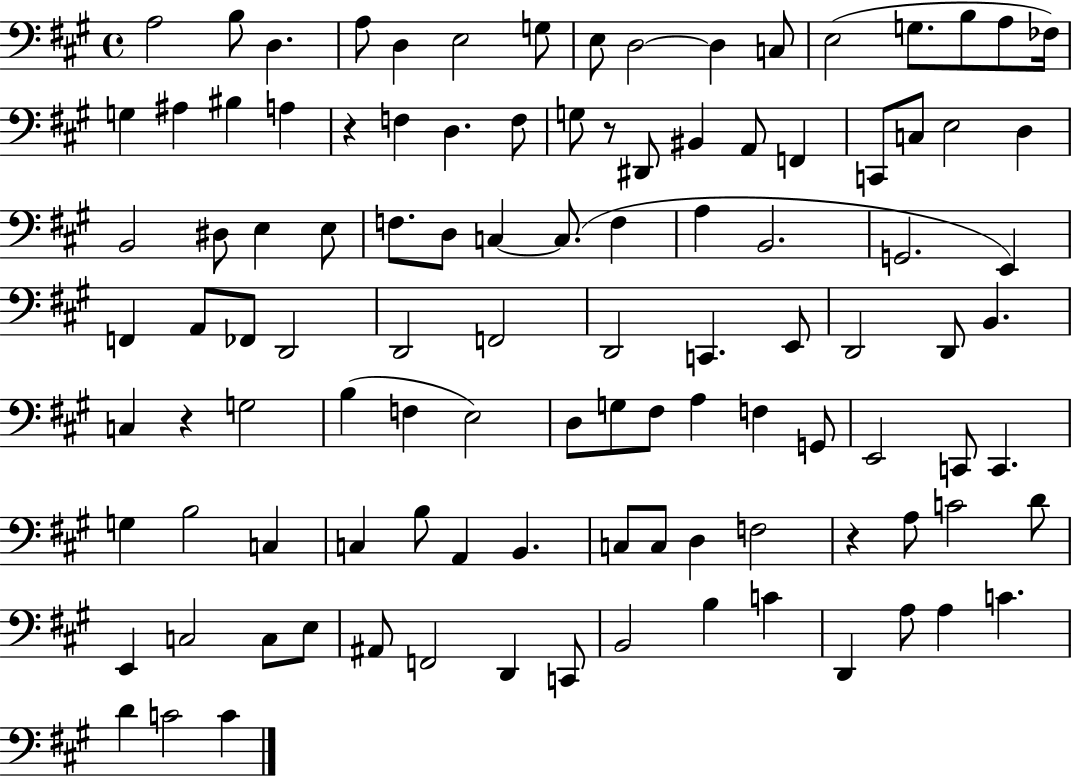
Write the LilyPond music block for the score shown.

{
  \clef bass
  \time 4/4
  \defaultTimeSignature
  \key a \major
  a2 b8 d4. | a8 d4 e2 g8 | e8 d2~ d4 c8 | e2( g8. b8 a8 fes16) | \break g4 ais4 bis4 a4 | r4 f4 d4. f8 | g8 r8 dis,8 bis,4 a,8 f,4 | c,8 c8 e2 d4 | \break b,2 dis8 e4 e8 | f8. d8 c4~ c8.( f4 | a4 b,2. | g,2. e,4) | \break f,4 a,8 fes,8 d,2 | d,2 f,2 | d,2 c,4. e,8 | d,2 d,8 b,4. | \break c4 r4 g2 | b4( f4 e2) | d8 g8 fis8 a4 f4 g,8 | e,2 c,8 c,4. | \break g4 b2 c4 | c4 b8 a,4 b,4. | c8 c8 d4 f2 | r4 a8 c'2 d'8 | \break e,4 c2 c8 e8 | ais,8 f,2 d,4 c,8 | b,2 b4 c'4 | d,4 a8 a4 c'4. | \break d'4 c'2 c'4 | \bar "|."
}